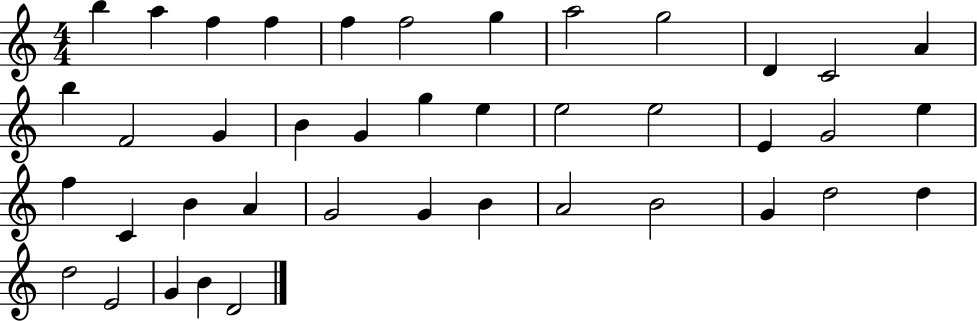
B5/q A5/q F5/q F5/q F5/q F5/h G5/q A5/h G5/h D4/q C4/h A4/q B5/q F4/h G4/q B4/q G4/q G5/q E5/q E5/h E5/h E4/q G4/h E5/q F5/q C4/q B4/q A4/q G4/h G4/q B4/q A4/h B4/h G4/q D5/h D5/q D5/h E4/h G4/q B4/q D4/h